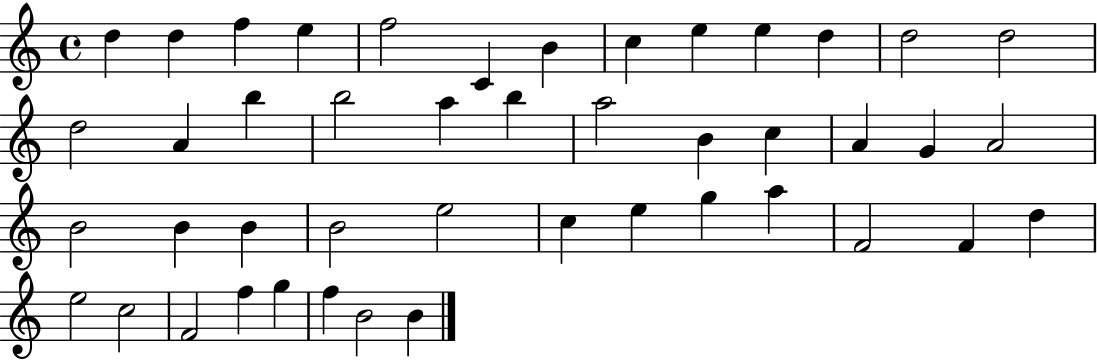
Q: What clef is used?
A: treble